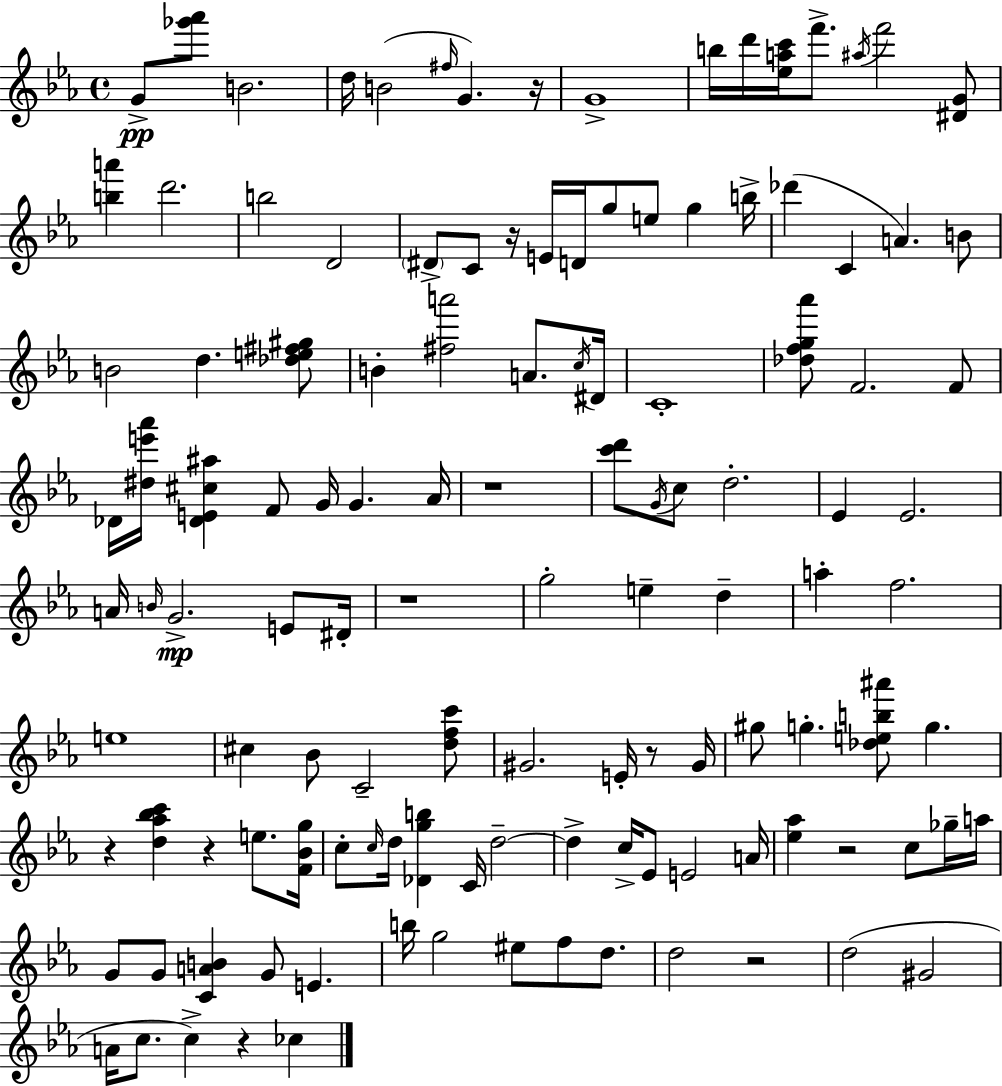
X:1
T:
M:C
L:1/8
K:Eb
!pp!!accent!G [_g'a'] =B6 | d/2 (=B4 {^f/2} G3) z/2 | !accent!G8 | =b/2 d'/2 [e=ac']/2 !accent!f'3/2 {/^a/2} f'4 [^DG] |
[=b=a']2 d'6 | =b4 D4 | !accent!^D C z/2 =E/2 =D/2 g =e g2 !accent!=b/2 | (_d'2 C2 =A3) =B |
=B4 d3 [_d=e^f^g] | .=B2 [^f=a']4 =A3/2 {/c/2} ^D/2 | .C8 | [_dfga'] F6 F |
_D/2 [^d=e'a']/2 [_D=E^c^a]2 F G/2 G3 _A/2 | z8 | [c'd'] {/G/2} c .d6 | E2 E6 |
=A/2 {=B/2} !mp!!accent!G6 =E .^D/2 | z8 | .g4 !tenuto!=e2 !tenuto!d2 | .=a2 f6 |
=e8 | ^c2 B !tenuto!=C4 [df=c'] | ^G6 .=E/2 z ^G/2 | ^g .=g3 [_d=e=b^a'] =g3 |
z2 [dabc']2 z2 =e3/2 [FBg]/2 | .c {c/2} d/2 [_Dg=b]2 C/2 !tenuto!=d4- | !accent!d2 !accent!c/2 E =E4 =A/2 | [ea]2 z4 c !tenuto!_g/2 =a/2 |
G G [C=A=B]2 G =E3 | =b/2 g4 ^e f d3/2 | d4 z4 | (d4 ^G4 |
=A/2 c3/2 !accent!c2) z2 _c2 |]